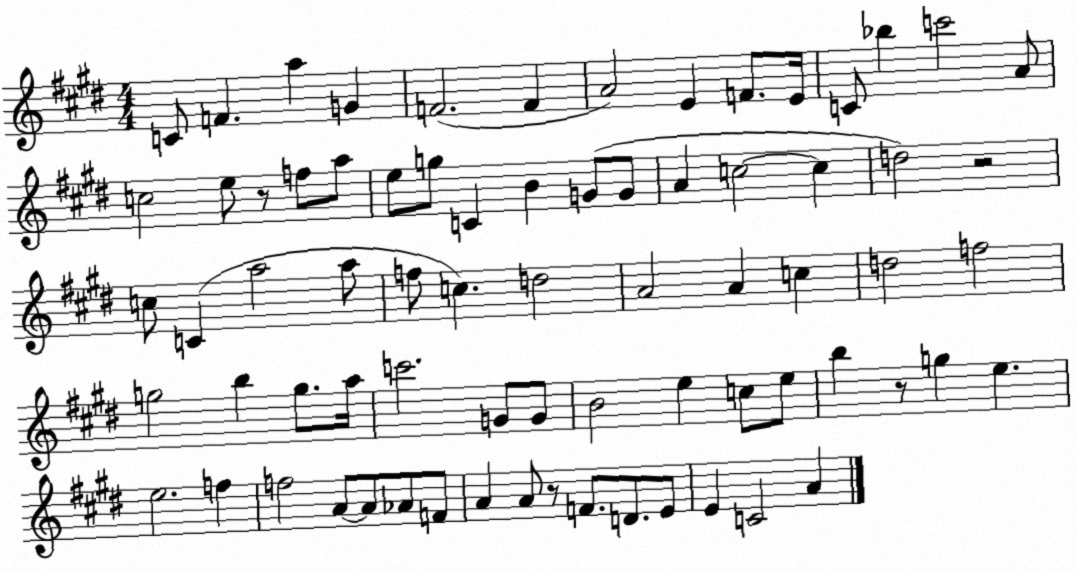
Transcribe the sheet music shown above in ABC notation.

X:1
T:
M:4/4
L:1/8
K:E
=C =F3 a2 =G2 | (=F6 =F2 | A4) E2 =F3/2 E/2 | =C _b2 =c'4 A |
=c4 e z =f a | e =g =C2 B2 (=G =G | A2 =c4- =c2 | =d4) z4 |
=c (=C2 a4 a | =f =c3) =d4 | A4 A2 =c2 | =d4 =f4 |
=g4 b2 =g3/2 a/2 | =c'6 =G =G | B4 e2 =c e | b2 z =g2 e3 |
e6 =f2 | =f4 A- A _A =F | A2 A z =F3/2 =D3/2 E | E2 =C4 A2 |]